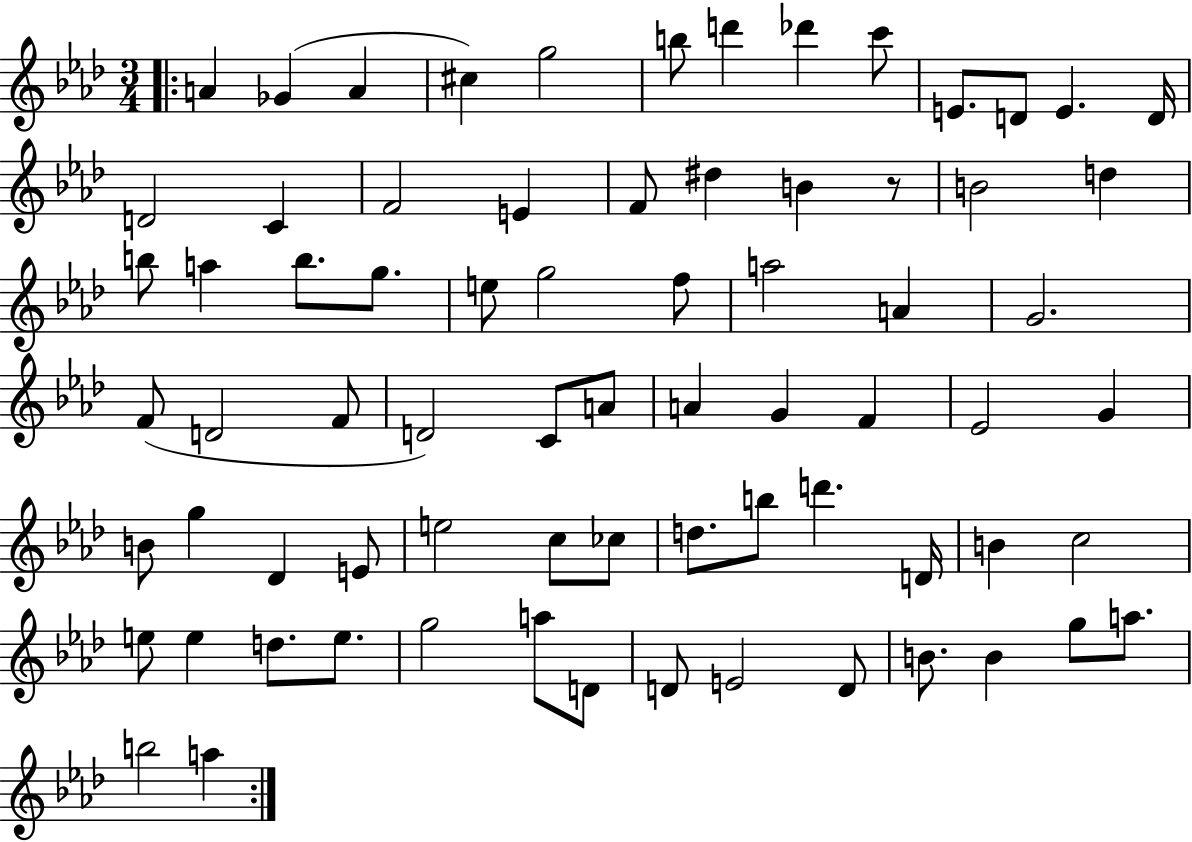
X:1
T:
M:3/4
L:1/8
K:Ab
|: =A2 (_G2 =A2 | ^c2) g4 | =b =d'2 _d'2 c' | =E3/2 =D =E3 =D/2 |
=D4 C2 | F4 =E2 | F ^d2 =B2 z | =B4 =d2 |
=b =a2 =b3/2 g3/2 | =e g4 f | =a4 =A2 | G6 |
(F =D4 F | =D4) C =A | =A2 G2 F2 | E4 G2 |
=B g2 D2 =E | =e4 c _c | =d3/2 =b =d'3 =D/2 | =B2 c4 |
=e =e2 =d3/2 =e3/2 | g4 =a =D | =D =E4 =D | =B3/2 =B2 g =a3/2 |
=b4 =a2 :|